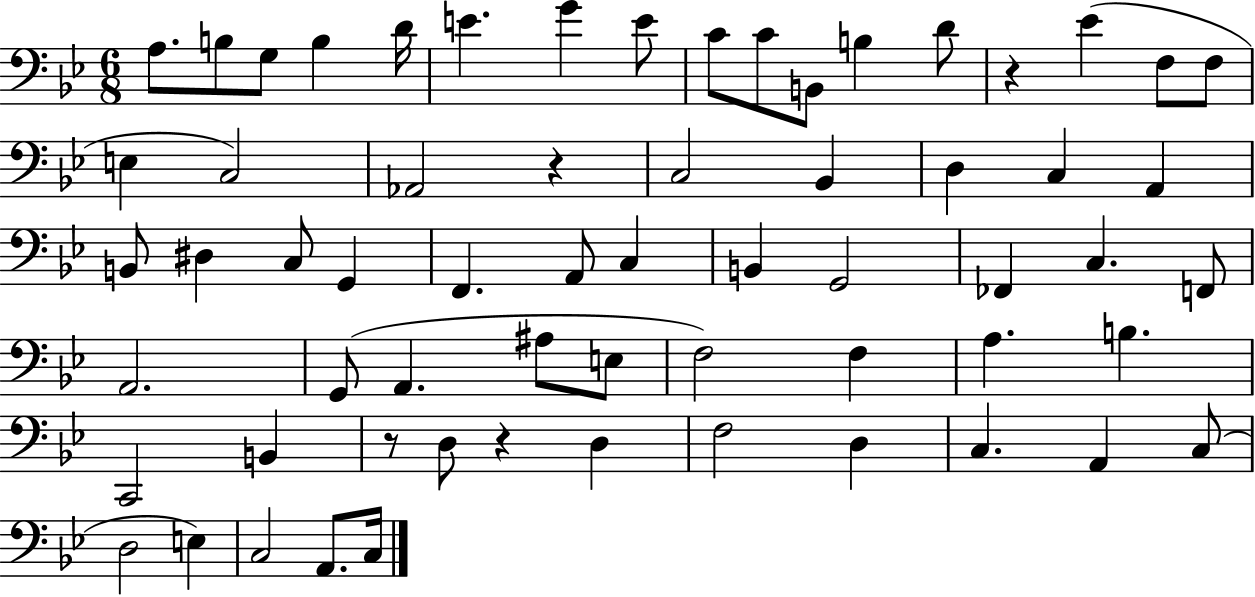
X:1
T:
M:6/8
L:1/8
K:Bb clef=bass
A,3/2 =B, G, =B,2 D/2 | =E3 G2 =E | C C =B,, =B,2 D | z2 (E2 F, F, |
=E,2 C,4) | _A,,4 z2 | C,4 B,,2 | D,2 C,2 A,,2 |
=B,, ^D,2 C, G,,2 | F,,3 A,, C,2 | =B,,2 G,,4 | _F,,2 C,3 =F,, |
A,,6 | (G,, A,,3 ^A, =E, | F,4) F,2 | A,3 =B,3 |
C,,4 =B,,2 | z D, z2 D,2 | F,4 D,2 | C,3 A,,2 (C, |
D,4 =E,2) | C,4 A,,3/2 C,/2 |]